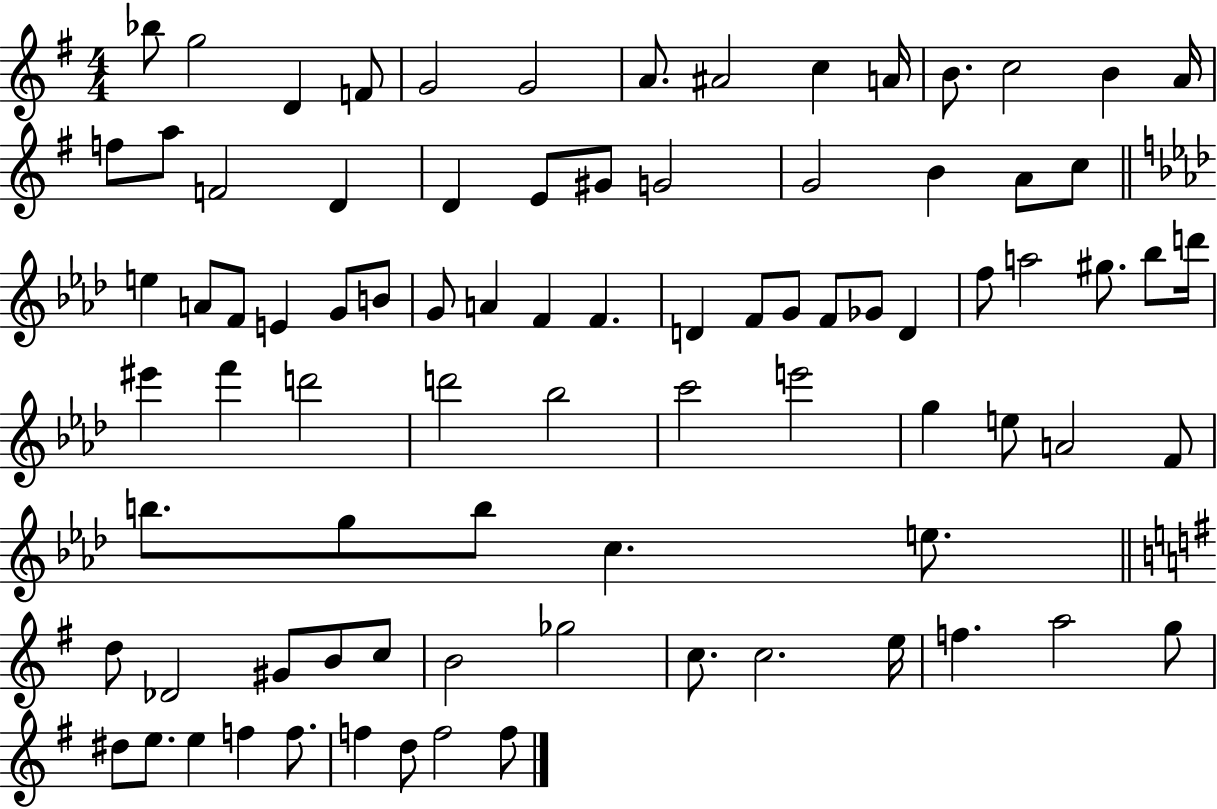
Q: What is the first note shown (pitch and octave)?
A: Bb5